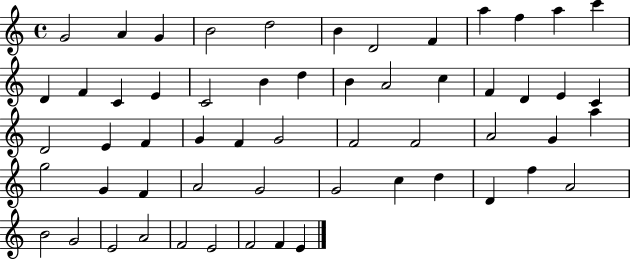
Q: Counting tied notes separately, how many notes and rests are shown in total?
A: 57